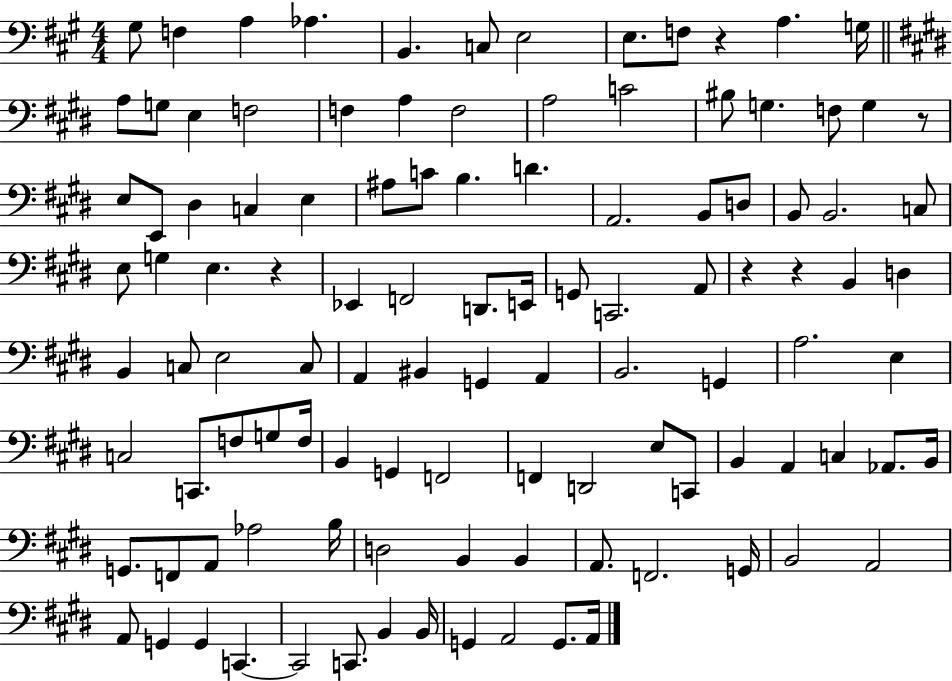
G#3/e F3/q A3/q Ab3/q. B2/q. C3/e E3/h E3/e. F3/e R/q A3/q. G3/s A3/e G3/e E3/q F3/h F3/q A3/q F3/h A3/h C4/h B#3/e G3/q. F3/e G3/q R/e E3/e E2/e D#3/q C3/q E3/q A#3/e C4/e B3/q. D4/q. A2/h. B2/e D3/e B2/e B2/h. C3/e E3/e G3/q E3/q. R/q Eb2/q F2/h D2/e. E2/s G2/e C2/h. A2/e R/q R/q B2/q D3/q B2/q C3/e E3/h C3/e A2/q B#2/q G2/q A2/q B2/h. G2/q A3/h. E3/q C3/h C2/e. F3/e G3/e F3/s B2/q G2/q F2/h F2/q D2/h E3/e C2/e B2/q A2/q C3/q Ab2/e. B2/s G2/e. F2/e A2/e Ab3/h B3/s D3/h B2/q B2/q A2/e. F2/h. G2/s B2/h A2/h A2/e G2/q G2/q C2/q. C2/h C2/e. B2/q B2/s G2/q A2/h G2/e. A2/s